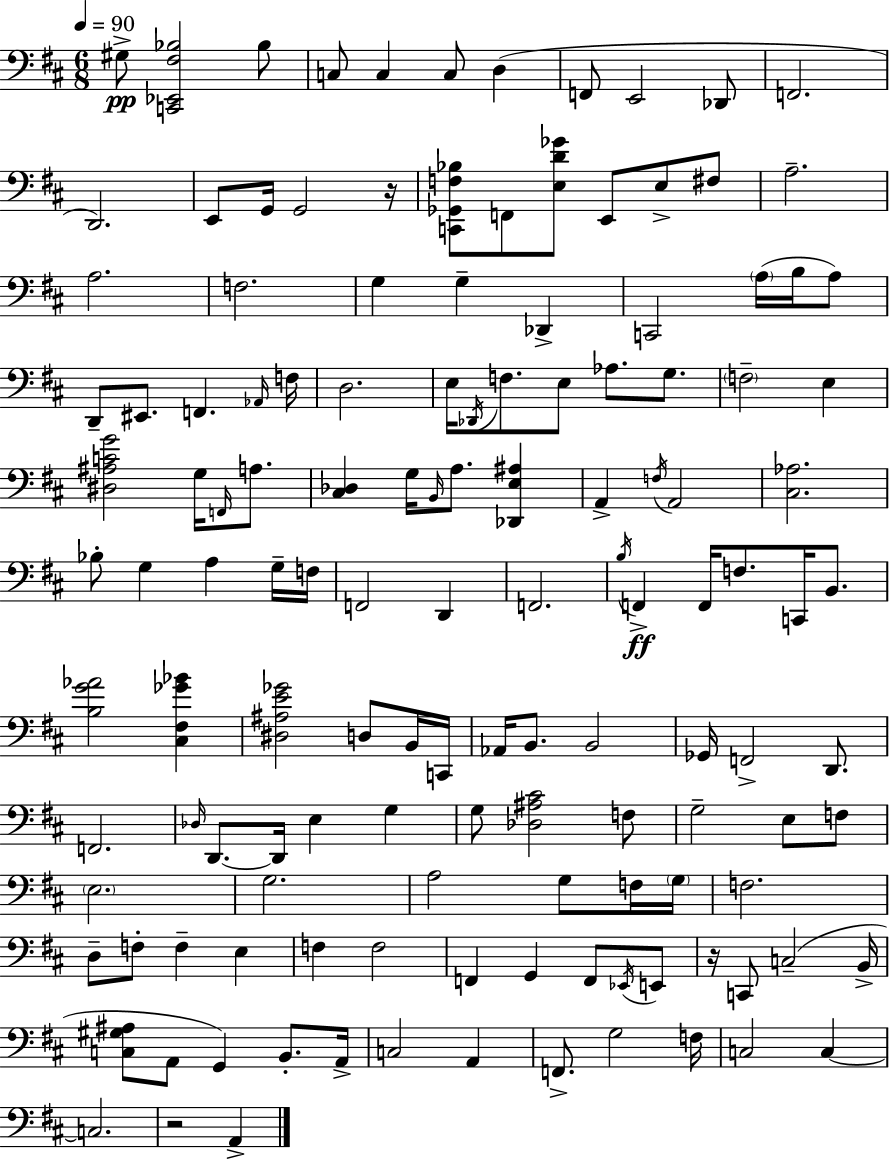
{
  \clef bass
  \numericTimeSignature
  \time 6/8
  \key d \major
  \tempo 4 = 90
  gis8->\pp <c, ees, fis bes>2 bes8 | c8 c4 c8 d4( | f,8 e,2 des,8 | f,2. | \break d,2.) | e,8 g,16 g,2 r16 | <c, ges, f bes>8 f,8 <e d' ges'>8 e,8 e8-> fis8 | a2.-- | \break a2. | f2. | g4 g4-- des,4-> | c,2 \parenthesize a16( b16 a8) | \break d,8-- eis,8. f,4. \grace { aes,16 } f16 | d2. | e16 \acciaccatura { des,16 } f8. e8 aes8. g8. | \parenthesize f2-- e4 | \break <dis ais c' g'>2 g16 \grace { f,16 } a8. | <cis des>4 g16 \grace { b,16 } a8. <des, e ais>4 | a,4-> \acciaccatura { f16 } a,2 | <cis aes>2. | \break bes8-. g4 a4 g16-- f16 | f,2 d,4 | f,2. | \acciaccatura { b16 }\ff f,4-> f,16 f8. c,16 b,8. | \break <b g' aes'>2 <cis fis ges' bes'>4 | <dis ais e' ges'>2 d8 b,16 c,16 | aes,16 b,8. b,2 | ges,16 f,2-> d,8. | \break f,2. | \grace { des16 } d,8.~ d,16 e4 g4 | g8 <des ais cis'>2 f8 | g2-- e8 f8 | \break \parenthesize e2. | g2. | a2 g8 f16 \parenthesize g16 | f2. | \break d8-- f8-. f4-- e4 | f4 f2 | f,4 g,4 f,8 \acciaccatura { ees,16 } e,8 | r16 c,8 c2--( b,16-> | \break <c gis ais>8 a,8 g,4) b,8.-. a,16-> | c2 a,4 | f,8.-> g2 f16 | c2 c4~ | \break c2. | r2 a,4-> | \bar "|."
}